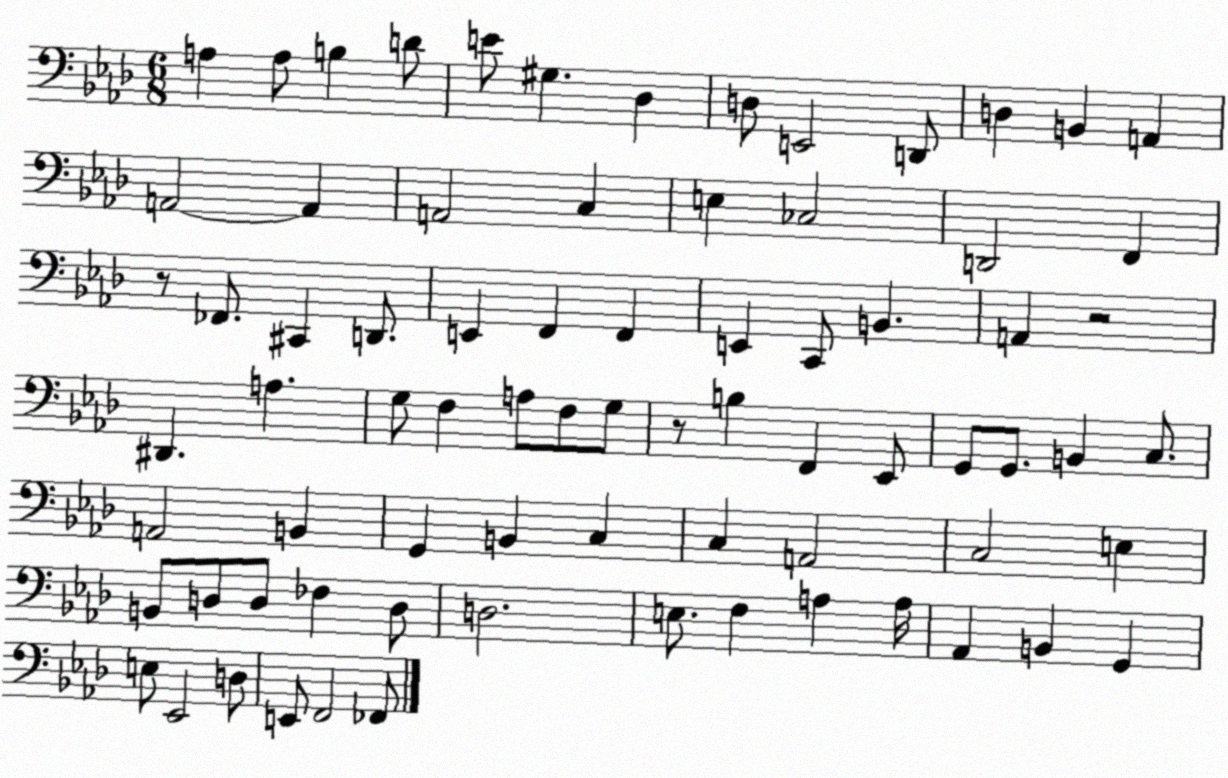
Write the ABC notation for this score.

X:1
T:
M:6/8
L:1/8
K:Ab clef=bass
=A,2 =A, =B,2 =D | =E ^G,3 D,2 | =D, =E,,4 =D,, | =D,2 =B,,2 =A,,2 |
=A,,4- =A,,2 | =A,,4 C,2 | =E,2 _C,4 | =D,,4 F,,2 |
z _F,,3/2 ^C,,2 =D,,3/2 | =E,,2 F,,2 F,,2 | =E,,2 C,, =B,,3 | =A,,2 z4 |
^D,,3 =A,3 | G, F,2 =A, F, G, | z =B,2 F,,2 E,, | G,, G,,3/2 =B,,2 C,3/2 |
=A,,4 =B,,2 | G,,2 =B,,2 C,2 | C,2 =A,,4 | C,4 =E,2 |
=B,, =D, =D, _F,2 =D, | =D,6 | =E,3/2 F,2 =A,2 =A,/2 | A,,2 =B,,2 G,,2 |
=E, _E,,4 =D, | =E,, F,,4 _F,, |]